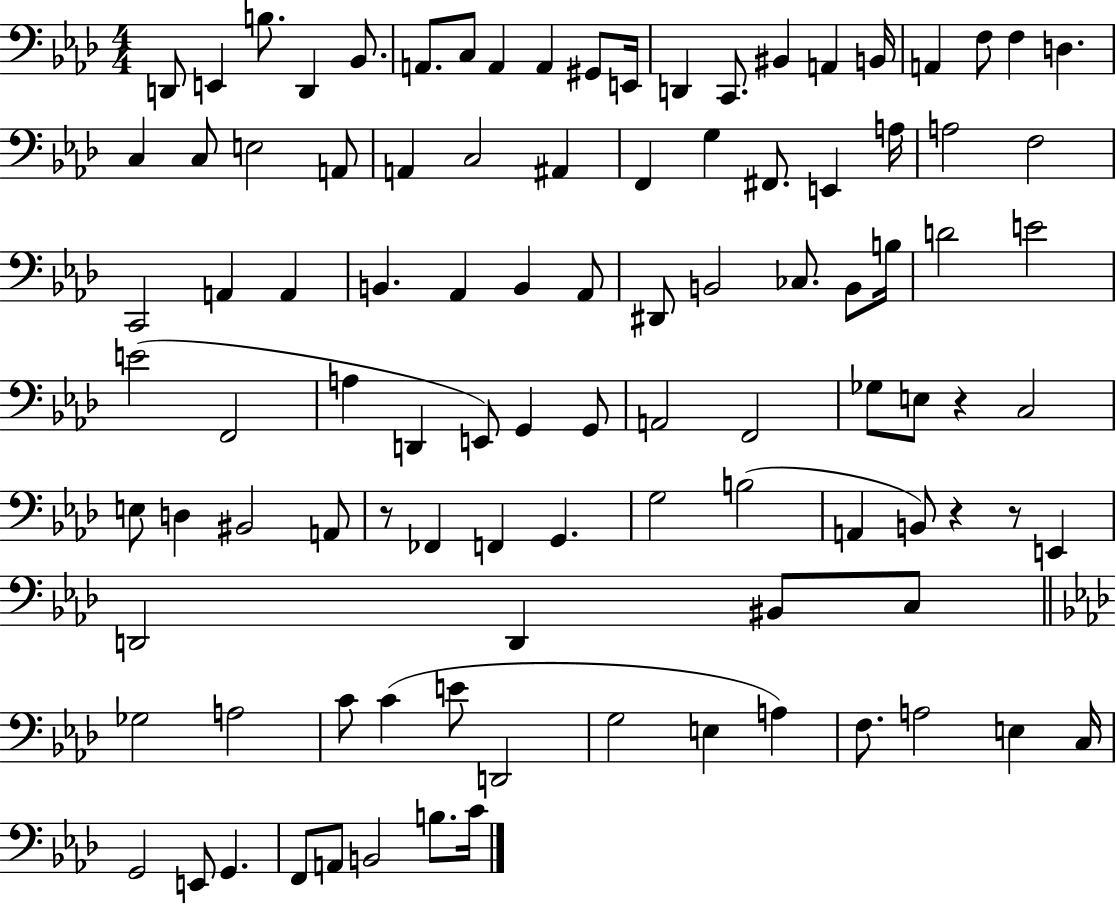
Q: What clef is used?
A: bass